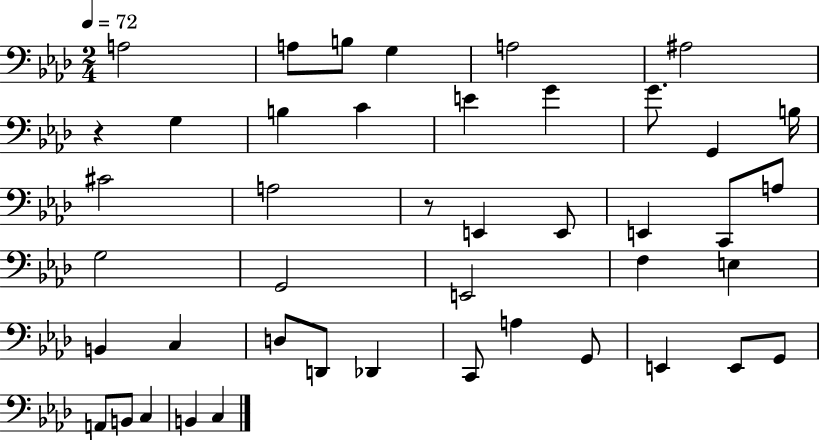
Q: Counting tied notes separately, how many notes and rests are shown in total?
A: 44